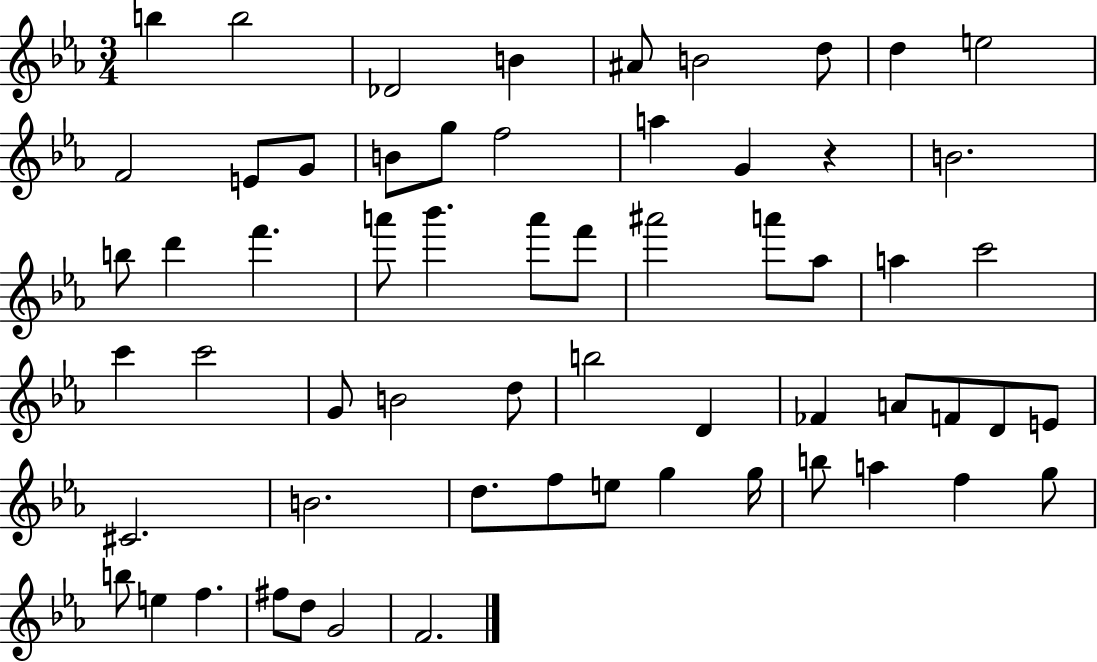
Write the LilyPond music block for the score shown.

{
  \clef treble
  \numericTimeSignature
  \time 3/4
  \key ees \major
  b''4 b''2 | des'2 b'4 | ais'8 b'2 d''8 | d''4 e''2 | \break f'2 e'8 g'8 | b'8 g''8 f''2 | a''4 g'4 r4 | b'2. | \break b''8 d'''4 f'''4. | a'''8 bes'''4. a'''8 f'''8 | ais'''2 a'''8 aes''8 | a''4 c'''2 | \break c'''4 c'''2 | g'8 b'2 d''8 | b''2 d'4 | fes'4 a'8 f'8 d'8 e'8 | \break cis'2. | b'2. | d''8. f''8 e''8 g''4 g''16 | b''8 a''4 f''4 g''8 | \break b''8 e''4 f''4. | fis''8 d''8 g'2 | f'2. | \bar "|."
}